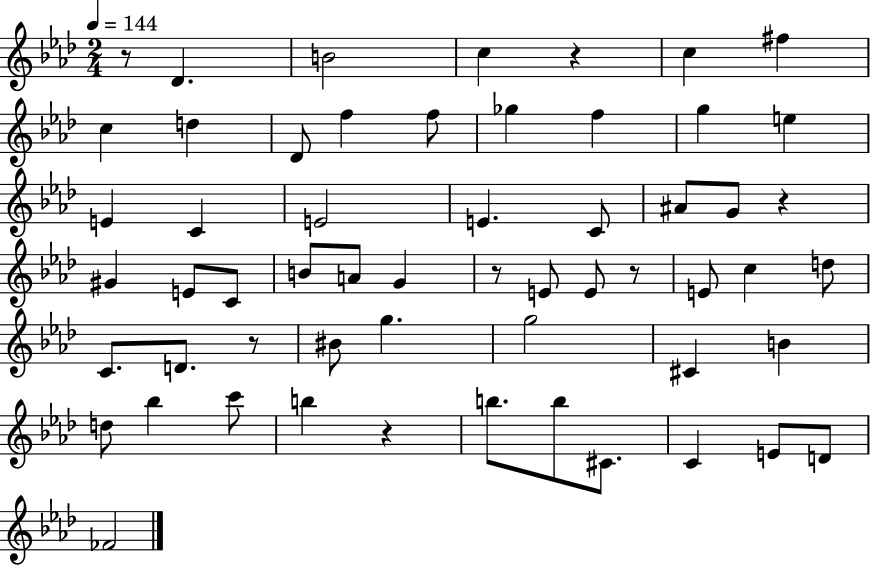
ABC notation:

X:1
T:
M:2/4
L:1/8
Q:1/4=144
K:Ab
z D3 | =B4 | c2 z2 | c2 ^f2 |
c2 =d2 | D f2 f | _g2 f2 | g2 =e2 |
=E2 C2 | =E4 | =E3 C | ^A G z2 |
^G2 =E C | =B =A G2 | z =E =E z | =E c2 =d |
C3/2 =D3/2 z | ^B g3 | g4 | ^C2 =B2 |
=d b2 c' | =b2 z2 | =b3/2 =b ^C3/2 | C2 =E =D |
_F4 |]